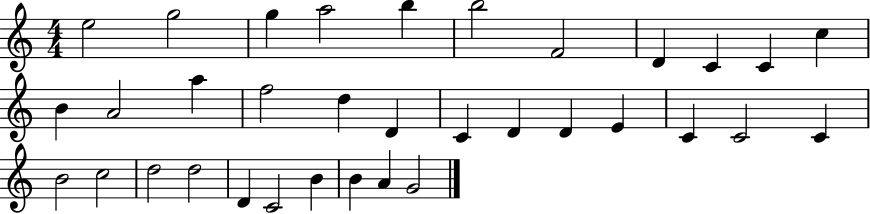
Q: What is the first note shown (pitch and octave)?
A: E5